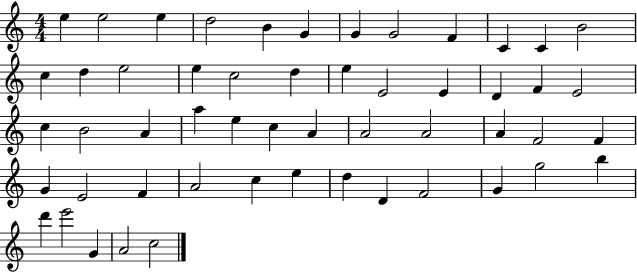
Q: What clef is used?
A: treble